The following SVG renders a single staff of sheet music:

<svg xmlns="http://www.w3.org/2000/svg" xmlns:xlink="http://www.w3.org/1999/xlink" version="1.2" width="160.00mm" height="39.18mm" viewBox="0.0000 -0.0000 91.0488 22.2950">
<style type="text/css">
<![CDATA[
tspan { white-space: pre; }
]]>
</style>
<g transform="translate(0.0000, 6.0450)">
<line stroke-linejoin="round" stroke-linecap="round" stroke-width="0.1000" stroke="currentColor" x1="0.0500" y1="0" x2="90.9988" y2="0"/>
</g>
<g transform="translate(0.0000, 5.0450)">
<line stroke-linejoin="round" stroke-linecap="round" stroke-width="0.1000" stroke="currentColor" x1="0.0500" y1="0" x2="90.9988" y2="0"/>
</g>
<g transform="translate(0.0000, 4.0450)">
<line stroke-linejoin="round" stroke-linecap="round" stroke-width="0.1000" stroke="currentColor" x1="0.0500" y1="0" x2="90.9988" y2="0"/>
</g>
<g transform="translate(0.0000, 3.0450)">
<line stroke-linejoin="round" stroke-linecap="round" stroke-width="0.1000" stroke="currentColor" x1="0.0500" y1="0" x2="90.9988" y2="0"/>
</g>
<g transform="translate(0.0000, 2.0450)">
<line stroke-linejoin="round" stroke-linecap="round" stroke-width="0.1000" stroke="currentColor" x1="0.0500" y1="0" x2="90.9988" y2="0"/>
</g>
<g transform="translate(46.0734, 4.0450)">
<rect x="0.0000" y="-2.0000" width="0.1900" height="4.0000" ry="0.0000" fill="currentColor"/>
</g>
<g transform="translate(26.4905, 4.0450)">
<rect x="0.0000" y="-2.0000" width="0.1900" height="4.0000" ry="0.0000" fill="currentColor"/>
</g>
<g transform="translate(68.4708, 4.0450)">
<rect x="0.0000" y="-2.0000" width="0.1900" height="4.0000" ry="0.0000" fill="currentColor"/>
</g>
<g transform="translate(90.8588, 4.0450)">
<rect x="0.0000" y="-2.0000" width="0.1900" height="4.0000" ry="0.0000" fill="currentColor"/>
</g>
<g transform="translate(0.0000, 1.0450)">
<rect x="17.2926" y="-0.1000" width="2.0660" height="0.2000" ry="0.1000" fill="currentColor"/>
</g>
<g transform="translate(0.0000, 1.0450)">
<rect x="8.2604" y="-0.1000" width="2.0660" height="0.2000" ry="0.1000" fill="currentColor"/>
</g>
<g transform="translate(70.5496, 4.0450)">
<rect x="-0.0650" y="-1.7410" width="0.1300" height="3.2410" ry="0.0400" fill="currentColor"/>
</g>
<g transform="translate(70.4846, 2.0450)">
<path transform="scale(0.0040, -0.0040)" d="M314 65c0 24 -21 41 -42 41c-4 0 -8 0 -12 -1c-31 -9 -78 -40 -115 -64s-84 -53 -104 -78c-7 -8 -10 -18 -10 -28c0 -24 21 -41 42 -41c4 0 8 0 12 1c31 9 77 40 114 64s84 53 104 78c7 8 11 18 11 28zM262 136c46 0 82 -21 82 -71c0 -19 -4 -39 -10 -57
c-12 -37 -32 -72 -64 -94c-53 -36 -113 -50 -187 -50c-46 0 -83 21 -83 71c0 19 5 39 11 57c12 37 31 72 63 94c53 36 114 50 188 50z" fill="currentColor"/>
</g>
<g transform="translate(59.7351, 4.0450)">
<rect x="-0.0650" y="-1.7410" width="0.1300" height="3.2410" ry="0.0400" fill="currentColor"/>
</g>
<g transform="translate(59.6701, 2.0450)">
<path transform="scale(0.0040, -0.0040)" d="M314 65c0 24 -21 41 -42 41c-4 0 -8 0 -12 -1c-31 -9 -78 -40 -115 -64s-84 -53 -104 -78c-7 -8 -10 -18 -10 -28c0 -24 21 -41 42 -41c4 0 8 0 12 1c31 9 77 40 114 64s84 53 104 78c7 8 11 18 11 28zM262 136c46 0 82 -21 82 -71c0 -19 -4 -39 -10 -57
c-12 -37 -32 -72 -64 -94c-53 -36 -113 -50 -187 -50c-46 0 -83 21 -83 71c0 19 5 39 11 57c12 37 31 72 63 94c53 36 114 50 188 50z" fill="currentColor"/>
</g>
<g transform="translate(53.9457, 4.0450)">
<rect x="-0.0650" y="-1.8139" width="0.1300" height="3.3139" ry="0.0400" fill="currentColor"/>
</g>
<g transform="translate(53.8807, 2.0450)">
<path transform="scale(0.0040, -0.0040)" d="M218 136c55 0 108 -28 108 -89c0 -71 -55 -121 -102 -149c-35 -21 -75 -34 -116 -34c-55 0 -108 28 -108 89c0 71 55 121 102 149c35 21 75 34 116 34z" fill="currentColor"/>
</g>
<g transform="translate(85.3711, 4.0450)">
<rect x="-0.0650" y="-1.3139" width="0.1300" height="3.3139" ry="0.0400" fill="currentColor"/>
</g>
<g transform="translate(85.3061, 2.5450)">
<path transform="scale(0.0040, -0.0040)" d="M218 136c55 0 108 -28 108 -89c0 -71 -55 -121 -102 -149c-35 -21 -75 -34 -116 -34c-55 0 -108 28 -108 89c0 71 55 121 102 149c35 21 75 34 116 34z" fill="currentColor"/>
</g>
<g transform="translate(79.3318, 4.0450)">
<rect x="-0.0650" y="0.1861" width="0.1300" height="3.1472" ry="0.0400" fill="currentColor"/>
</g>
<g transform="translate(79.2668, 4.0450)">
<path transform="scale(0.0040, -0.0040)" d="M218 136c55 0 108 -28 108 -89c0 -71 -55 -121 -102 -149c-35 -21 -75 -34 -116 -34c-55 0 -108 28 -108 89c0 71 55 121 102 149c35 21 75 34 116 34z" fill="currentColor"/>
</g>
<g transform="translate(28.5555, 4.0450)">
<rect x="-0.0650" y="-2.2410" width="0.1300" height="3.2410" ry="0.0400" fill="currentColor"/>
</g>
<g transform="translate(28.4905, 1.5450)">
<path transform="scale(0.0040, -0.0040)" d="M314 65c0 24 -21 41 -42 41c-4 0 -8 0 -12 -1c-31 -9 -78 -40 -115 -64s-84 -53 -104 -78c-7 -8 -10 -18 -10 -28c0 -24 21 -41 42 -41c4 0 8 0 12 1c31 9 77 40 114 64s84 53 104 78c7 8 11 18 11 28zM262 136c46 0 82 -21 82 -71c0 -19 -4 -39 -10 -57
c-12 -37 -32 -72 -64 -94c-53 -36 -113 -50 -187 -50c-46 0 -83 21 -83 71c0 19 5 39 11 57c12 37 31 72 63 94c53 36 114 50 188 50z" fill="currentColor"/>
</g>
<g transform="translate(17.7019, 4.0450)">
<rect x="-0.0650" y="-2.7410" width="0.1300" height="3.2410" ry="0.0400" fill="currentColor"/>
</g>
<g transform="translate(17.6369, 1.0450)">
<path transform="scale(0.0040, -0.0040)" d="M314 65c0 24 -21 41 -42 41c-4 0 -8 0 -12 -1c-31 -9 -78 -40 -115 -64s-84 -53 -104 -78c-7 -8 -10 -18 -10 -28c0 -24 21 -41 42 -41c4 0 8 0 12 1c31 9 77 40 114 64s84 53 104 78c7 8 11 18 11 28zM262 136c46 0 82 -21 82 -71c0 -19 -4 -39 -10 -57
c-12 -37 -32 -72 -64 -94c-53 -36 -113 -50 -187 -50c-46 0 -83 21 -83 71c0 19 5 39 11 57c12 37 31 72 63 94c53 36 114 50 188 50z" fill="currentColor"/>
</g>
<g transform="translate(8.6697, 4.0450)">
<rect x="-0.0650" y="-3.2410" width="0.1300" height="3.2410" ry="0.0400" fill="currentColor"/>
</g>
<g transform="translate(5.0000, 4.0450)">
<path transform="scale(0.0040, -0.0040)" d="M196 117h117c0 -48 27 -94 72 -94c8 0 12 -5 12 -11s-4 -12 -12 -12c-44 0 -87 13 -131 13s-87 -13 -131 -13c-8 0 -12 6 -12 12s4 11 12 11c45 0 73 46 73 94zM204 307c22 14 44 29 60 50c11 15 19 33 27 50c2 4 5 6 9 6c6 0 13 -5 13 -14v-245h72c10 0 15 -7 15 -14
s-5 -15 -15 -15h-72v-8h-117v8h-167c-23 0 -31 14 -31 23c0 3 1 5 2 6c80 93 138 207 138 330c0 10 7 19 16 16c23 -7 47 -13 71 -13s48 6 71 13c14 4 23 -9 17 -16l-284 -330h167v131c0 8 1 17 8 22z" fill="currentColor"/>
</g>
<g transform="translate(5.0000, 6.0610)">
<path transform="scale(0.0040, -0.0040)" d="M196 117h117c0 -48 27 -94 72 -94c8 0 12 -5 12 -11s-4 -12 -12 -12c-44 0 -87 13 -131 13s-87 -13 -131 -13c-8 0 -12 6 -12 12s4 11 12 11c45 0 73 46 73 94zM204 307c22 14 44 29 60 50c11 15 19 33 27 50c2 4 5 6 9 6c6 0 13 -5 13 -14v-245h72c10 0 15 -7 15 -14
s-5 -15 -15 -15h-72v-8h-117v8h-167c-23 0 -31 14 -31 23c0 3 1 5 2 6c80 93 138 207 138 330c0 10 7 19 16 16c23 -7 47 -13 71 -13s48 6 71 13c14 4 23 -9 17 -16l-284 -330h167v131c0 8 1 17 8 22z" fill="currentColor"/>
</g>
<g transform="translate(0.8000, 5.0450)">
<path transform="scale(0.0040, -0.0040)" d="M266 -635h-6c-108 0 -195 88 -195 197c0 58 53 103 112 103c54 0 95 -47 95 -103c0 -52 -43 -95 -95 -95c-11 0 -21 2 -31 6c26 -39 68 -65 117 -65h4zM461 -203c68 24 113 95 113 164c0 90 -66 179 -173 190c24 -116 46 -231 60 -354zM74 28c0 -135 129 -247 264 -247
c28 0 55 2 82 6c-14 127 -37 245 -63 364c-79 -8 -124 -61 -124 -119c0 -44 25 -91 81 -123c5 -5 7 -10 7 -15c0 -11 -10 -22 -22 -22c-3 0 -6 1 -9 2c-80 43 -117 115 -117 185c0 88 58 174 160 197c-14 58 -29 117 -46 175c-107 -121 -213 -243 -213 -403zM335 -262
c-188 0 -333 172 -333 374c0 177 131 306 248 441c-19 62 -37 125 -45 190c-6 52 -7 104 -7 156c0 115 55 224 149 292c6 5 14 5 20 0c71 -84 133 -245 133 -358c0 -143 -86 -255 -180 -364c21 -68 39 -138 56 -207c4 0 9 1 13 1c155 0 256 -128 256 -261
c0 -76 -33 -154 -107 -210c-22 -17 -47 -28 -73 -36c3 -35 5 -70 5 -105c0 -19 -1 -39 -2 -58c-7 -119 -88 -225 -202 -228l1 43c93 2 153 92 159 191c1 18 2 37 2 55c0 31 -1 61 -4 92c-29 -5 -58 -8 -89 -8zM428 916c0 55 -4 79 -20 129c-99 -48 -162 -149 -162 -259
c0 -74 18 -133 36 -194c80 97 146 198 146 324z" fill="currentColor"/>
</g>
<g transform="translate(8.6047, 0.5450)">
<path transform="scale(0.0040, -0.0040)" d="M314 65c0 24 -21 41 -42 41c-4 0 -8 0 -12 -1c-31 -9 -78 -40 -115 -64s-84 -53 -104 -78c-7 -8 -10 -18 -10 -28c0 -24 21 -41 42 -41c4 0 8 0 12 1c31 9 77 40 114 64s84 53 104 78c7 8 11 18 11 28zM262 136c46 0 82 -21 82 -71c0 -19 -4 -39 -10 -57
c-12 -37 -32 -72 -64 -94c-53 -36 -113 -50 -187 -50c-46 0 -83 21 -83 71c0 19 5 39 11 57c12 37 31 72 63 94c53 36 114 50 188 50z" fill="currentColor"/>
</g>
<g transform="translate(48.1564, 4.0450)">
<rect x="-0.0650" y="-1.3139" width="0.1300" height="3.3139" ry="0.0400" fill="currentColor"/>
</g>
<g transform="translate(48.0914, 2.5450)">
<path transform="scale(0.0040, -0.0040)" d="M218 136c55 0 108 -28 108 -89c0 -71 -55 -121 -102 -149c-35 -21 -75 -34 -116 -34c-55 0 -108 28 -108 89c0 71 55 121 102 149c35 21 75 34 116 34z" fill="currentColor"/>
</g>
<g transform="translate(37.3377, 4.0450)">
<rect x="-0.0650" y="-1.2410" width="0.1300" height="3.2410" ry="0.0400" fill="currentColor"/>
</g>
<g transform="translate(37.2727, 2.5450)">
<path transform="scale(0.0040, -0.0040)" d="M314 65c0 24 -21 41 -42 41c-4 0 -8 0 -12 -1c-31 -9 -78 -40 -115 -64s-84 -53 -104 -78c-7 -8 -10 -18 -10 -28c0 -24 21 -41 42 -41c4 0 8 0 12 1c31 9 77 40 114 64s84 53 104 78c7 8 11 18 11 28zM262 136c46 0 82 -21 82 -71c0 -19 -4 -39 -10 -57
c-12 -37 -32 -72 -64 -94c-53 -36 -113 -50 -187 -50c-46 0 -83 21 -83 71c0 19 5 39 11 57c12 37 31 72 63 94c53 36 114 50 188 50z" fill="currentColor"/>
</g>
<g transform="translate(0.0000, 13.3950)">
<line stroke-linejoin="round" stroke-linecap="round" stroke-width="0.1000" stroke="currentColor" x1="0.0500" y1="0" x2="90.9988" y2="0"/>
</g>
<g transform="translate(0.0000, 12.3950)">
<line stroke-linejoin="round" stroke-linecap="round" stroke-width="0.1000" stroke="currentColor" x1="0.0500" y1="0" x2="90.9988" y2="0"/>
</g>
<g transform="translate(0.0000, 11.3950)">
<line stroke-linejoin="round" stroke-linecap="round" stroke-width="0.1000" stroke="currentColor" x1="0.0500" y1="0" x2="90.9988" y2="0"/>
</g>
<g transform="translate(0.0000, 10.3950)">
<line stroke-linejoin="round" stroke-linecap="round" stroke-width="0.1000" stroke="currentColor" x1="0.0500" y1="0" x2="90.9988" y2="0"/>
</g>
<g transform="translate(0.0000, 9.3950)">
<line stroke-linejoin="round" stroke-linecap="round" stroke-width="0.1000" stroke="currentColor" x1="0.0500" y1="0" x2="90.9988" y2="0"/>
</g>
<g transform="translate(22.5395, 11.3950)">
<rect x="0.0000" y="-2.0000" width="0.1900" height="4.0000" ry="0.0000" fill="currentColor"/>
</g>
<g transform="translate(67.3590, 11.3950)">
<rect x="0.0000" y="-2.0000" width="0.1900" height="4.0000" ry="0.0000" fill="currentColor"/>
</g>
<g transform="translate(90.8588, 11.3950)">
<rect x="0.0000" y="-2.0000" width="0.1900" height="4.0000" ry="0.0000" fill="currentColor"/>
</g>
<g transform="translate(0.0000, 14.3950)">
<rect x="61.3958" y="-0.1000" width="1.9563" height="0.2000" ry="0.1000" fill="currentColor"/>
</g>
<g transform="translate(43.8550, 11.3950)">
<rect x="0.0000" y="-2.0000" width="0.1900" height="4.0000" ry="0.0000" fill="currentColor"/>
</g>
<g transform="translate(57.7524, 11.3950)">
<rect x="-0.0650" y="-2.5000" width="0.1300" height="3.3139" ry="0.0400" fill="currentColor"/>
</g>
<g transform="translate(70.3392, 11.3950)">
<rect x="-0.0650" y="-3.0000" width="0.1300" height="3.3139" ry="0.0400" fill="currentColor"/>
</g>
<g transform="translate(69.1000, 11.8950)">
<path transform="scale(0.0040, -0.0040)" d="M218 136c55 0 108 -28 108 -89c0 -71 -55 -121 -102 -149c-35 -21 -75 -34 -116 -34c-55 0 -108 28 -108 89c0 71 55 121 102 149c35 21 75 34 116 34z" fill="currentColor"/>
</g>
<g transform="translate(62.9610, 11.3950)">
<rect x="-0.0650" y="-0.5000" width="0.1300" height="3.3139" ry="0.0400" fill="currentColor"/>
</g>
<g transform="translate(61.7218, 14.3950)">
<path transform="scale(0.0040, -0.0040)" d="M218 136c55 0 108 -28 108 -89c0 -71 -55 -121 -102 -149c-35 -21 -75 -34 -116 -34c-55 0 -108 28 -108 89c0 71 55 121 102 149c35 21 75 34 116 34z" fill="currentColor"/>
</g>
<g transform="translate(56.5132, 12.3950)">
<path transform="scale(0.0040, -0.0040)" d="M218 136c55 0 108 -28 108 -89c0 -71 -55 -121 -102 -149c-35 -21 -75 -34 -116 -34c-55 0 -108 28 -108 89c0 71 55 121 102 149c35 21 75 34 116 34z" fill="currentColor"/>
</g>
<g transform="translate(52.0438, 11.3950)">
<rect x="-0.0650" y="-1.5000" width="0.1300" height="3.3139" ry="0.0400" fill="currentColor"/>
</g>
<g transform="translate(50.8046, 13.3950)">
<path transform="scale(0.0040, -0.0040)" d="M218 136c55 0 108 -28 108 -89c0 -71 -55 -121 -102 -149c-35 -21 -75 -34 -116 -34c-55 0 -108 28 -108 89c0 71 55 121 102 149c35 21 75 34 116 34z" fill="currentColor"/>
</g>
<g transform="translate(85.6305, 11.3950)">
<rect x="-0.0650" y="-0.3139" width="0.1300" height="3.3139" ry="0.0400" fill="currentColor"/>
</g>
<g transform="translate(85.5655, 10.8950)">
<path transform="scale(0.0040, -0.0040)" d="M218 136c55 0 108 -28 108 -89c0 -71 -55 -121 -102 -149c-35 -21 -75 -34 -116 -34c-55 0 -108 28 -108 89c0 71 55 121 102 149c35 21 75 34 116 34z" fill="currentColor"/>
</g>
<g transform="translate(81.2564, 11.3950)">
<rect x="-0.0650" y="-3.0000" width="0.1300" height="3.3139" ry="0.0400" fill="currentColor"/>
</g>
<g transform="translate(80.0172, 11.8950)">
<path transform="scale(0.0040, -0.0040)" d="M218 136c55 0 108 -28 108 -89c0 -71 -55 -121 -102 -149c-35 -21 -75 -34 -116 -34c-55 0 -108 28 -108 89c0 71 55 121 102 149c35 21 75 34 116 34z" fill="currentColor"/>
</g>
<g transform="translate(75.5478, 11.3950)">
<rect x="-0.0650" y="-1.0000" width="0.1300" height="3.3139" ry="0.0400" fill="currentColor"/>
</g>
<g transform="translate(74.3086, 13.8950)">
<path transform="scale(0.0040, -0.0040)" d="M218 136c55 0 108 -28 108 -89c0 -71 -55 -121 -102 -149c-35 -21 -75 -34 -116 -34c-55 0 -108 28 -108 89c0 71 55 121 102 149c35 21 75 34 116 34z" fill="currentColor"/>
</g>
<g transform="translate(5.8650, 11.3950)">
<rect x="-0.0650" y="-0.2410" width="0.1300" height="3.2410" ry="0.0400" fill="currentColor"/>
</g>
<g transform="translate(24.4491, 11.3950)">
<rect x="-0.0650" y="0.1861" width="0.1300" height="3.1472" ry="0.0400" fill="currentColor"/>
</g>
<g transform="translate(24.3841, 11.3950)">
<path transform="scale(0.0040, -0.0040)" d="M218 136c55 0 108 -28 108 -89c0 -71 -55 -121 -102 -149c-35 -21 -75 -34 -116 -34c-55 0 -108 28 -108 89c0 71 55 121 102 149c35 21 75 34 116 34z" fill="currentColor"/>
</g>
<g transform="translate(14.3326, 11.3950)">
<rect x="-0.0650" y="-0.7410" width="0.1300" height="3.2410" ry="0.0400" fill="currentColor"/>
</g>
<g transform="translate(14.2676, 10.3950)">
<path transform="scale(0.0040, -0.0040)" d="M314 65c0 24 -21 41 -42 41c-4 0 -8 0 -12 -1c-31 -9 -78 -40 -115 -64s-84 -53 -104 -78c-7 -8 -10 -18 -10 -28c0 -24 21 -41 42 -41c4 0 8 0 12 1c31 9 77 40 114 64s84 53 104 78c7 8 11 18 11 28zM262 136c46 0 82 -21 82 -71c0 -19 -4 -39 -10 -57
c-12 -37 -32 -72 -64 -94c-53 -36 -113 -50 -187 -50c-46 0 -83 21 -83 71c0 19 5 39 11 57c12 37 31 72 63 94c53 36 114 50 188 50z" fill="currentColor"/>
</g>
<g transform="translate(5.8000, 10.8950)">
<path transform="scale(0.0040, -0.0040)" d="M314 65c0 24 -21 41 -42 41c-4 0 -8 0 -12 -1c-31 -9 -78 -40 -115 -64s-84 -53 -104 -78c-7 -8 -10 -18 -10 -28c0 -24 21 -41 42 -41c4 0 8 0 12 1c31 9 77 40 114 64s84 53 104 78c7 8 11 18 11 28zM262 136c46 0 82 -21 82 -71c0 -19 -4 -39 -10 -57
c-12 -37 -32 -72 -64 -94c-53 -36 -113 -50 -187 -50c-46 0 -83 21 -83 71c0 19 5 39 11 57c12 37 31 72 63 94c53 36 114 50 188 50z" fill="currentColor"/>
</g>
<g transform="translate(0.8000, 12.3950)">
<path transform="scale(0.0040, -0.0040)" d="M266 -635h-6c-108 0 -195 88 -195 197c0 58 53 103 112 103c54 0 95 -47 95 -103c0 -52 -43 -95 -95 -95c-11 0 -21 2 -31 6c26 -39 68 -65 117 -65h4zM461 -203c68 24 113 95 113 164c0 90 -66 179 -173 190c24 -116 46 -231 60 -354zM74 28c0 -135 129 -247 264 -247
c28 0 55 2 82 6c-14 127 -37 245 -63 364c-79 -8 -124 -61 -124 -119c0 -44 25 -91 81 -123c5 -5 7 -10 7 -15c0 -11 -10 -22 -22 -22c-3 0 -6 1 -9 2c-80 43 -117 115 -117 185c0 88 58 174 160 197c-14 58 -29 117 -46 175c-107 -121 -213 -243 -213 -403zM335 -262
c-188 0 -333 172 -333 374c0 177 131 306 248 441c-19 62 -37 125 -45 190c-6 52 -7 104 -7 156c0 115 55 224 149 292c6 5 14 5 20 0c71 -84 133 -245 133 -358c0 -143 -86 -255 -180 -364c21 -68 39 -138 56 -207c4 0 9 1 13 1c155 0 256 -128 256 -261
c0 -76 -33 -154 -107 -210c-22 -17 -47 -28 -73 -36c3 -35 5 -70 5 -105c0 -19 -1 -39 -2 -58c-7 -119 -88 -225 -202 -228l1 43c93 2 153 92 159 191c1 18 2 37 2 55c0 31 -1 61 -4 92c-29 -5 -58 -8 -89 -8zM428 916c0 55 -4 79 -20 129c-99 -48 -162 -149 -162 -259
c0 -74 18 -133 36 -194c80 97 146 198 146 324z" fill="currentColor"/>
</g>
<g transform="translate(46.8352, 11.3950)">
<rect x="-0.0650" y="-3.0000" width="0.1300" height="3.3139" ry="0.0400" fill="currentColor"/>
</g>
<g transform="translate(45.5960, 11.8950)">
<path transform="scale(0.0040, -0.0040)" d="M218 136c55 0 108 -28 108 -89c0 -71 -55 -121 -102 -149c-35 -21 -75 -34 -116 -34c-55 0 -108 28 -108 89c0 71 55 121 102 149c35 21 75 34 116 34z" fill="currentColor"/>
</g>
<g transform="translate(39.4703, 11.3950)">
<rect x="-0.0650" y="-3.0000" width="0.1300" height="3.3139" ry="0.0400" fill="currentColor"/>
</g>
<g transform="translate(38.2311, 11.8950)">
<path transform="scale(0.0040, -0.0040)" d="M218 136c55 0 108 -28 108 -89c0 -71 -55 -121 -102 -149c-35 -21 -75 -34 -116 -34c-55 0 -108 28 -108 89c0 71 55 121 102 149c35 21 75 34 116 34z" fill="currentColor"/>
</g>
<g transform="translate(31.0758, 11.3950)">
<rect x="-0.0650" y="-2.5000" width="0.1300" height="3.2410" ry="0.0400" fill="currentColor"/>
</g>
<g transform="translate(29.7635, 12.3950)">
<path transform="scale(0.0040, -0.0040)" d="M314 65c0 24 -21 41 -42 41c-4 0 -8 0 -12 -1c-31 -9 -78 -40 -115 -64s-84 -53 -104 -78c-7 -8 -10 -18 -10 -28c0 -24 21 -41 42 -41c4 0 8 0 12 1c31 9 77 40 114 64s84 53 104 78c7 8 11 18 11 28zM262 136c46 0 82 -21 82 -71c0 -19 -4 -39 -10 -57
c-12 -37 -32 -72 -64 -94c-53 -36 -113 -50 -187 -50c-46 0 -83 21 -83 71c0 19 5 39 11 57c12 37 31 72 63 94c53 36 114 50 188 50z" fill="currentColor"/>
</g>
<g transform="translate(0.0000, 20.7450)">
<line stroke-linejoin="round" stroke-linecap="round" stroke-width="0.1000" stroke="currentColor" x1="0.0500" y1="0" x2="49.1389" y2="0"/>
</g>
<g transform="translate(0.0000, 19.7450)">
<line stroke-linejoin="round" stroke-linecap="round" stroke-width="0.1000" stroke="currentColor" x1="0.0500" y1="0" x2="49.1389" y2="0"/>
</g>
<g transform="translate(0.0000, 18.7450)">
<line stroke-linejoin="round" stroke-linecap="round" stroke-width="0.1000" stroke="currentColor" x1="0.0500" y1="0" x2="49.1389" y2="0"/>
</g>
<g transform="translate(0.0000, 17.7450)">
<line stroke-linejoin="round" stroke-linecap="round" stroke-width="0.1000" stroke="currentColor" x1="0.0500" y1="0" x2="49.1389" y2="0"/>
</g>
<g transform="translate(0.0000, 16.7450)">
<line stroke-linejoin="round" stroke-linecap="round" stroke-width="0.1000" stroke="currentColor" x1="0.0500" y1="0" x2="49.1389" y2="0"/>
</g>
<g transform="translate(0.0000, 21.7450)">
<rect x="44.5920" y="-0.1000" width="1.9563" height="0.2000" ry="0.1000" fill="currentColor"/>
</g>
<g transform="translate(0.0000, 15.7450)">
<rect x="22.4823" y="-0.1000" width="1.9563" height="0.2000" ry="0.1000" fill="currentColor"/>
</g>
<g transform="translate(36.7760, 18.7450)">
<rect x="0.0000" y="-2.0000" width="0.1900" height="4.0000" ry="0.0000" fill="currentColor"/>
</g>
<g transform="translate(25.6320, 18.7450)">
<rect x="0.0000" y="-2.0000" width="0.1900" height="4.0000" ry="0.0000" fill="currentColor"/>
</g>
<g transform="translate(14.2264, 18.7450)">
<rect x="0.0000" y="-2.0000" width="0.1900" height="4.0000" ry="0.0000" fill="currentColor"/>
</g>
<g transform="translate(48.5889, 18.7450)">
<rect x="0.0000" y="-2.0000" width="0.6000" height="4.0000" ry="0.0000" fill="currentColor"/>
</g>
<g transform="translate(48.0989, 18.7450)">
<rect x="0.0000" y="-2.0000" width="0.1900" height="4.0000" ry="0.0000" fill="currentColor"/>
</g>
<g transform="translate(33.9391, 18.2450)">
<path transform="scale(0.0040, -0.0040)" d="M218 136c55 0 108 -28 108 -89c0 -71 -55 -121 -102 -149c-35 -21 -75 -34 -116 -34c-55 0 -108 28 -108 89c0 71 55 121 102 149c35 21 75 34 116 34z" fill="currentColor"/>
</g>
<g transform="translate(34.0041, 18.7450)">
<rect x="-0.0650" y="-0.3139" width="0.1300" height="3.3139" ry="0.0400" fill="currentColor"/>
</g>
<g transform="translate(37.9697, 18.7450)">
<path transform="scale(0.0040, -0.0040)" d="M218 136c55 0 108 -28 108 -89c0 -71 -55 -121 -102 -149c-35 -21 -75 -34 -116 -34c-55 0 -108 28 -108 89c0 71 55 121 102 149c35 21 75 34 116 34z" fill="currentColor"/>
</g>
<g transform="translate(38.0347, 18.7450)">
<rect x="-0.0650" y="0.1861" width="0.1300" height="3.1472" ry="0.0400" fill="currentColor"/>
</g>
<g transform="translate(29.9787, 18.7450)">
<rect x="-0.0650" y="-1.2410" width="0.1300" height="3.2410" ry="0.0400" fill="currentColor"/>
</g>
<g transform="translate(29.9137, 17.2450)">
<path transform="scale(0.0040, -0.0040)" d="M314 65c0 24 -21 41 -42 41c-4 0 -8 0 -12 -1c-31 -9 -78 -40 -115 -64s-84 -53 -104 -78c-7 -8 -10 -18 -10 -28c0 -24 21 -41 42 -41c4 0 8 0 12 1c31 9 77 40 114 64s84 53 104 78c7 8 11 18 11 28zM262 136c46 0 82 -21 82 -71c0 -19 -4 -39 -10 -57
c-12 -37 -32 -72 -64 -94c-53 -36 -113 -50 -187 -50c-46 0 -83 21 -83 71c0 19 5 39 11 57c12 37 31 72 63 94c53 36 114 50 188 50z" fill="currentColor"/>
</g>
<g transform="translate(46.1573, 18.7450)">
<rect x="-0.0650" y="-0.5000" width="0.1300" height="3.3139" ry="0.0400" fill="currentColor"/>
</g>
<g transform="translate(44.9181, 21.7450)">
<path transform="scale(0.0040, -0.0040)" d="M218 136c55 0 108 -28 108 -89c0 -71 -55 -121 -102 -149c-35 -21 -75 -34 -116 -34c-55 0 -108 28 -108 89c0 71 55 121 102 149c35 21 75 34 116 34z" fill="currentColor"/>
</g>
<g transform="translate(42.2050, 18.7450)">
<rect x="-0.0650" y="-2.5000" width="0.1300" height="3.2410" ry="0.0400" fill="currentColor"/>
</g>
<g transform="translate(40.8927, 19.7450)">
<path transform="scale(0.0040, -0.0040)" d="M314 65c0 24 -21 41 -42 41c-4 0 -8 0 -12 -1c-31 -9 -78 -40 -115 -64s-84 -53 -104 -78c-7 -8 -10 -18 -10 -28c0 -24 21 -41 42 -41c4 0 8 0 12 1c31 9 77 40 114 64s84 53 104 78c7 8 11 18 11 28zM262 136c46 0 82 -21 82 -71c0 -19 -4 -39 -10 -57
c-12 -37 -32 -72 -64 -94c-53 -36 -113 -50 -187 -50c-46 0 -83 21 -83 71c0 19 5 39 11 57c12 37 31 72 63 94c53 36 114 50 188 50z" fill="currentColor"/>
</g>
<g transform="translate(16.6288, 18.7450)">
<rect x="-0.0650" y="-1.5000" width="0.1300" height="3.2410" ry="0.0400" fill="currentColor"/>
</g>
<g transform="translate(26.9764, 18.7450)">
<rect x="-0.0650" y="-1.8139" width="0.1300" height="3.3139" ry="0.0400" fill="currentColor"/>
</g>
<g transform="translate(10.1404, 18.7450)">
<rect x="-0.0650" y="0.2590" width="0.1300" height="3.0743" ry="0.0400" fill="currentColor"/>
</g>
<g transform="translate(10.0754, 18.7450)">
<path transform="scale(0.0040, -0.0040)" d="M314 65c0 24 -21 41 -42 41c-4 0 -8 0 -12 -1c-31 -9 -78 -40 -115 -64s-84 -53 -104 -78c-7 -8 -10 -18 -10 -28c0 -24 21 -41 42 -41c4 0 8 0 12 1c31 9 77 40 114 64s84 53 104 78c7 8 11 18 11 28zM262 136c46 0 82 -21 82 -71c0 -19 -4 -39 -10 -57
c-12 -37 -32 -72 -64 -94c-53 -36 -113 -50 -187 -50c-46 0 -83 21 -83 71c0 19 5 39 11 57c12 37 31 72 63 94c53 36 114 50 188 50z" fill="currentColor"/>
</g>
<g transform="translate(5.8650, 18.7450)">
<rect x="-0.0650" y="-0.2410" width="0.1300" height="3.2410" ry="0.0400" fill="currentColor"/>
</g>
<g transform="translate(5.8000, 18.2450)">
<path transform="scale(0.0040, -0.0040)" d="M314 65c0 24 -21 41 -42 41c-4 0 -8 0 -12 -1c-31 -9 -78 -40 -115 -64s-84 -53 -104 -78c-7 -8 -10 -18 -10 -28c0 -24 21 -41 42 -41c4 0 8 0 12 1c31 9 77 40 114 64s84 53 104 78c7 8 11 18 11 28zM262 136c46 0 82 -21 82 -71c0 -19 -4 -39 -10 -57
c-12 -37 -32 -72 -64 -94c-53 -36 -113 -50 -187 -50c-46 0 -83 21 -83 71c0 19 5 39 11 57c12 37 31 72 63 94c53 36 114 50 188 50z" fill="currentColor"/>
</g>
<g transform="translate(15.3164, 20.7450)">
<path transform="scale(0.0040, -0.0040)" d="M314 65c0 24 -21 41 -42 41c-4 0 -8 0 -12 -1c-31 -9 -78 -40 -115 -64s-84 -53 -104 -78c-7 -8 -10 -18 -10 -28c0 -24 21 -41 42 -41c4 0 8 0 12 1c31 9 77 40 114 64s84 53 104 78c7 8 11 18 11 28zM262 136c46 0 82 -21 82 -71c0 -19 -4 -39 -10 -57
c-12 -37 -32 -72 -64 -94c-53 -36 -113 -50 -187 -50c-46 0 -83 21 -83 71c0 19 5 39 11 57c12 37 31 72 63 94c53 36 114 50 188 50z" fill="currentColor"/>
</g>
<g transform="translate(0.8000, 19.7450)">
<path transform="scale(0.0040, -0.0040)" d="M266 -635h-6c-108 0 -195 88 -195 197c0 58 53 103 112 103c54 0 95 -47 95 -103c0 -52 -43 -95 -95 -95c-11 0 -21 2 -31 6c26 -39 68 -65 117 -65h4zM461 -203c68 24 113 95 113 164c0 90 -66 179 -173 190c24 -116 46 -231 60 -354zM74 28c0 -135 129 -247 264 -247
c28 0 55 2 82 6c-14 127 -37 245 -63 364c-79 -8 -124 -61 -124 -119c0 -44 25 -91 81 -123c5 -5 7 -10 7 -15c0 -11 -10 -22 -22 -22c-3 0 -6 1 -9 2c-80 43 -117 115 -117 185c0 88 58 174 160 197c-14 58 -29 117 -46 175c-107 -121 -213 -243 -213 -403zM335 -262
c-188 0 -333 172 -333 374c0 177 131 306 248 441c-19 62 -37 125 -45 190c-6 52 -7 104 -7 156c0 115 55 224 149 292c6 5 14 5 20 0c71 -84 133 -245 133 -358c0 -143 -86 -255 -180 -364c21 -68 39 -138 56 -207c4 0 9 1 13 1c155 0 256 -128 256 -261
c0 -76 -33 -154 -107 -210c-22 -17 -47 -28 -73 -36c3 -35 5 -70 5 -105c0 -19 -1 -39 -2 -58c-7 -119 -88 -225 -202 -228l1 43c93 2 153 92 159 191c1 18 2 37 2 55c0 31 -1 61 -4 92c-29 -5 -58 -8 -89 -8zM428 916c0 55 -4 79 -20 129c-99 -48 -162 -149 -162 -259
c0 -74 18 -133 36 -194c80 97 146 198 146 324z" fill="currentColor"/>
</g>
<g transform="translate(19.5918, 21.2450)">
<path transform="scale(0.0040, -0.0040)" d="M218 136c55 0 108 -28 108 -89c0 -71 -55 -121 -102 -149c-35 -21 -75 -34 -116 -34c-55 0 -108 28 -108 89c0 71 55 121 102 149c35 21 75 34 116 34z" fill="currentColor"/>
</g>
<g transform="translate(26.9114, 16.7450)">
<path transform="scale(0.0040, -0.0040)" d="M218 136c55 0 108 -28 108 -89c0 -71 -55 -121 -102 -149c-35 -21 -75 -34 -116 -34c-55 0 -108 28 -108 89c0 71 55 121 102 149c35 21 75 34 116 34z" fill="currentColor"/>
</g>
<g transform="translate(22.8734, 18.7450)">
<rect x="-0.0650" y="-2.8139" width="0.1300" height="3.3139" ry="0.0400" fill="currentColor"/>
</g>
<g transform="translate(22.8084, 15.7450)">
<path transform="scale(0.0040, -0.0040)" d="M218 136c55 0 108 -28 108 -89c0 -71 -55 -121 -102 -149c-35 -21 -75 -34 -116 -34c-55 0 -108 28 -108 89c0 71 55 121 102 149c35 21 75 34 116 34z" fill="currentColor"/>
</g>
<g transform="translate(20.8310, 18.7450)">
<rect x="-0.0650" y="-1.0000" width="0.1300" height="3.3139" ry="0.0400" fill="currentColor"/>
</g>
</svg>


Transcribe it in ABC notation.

X:1
T:
M:4/4
L:1/8
K:C
b4 a4 | g4 e4 | e2 f2 f4 | f4 B2 e2 |
c4 d4 | B2 G4 A2 | A2 E2 G2 C2 | A2 D2 A2 c2 |
c4 B4 | E4 D2 a2 | f2 e4 c2 | B2 G4 C2 |]